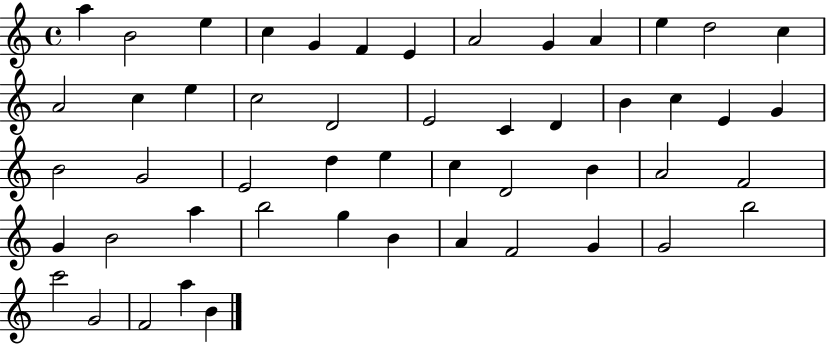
A5/q B4/h E5/q C5/q G4/q F4/q E4/q A4/h G4/q A4/q E5/q D5/h C5/q A4/h C5/q E5/q C5/h D4/h E4/h C4/q D4/q B4/q C5/q E4/q G4/q B4/h G4/h E4/h D5/q E5/q C5/q D4/h B4/q A4/h F4/h G4/q B4/h A5/q B5/h G5/q B4/q A4/q F4/h G4/q G4/h B5/h C6/h G4/h F4/h A5/q B4/q